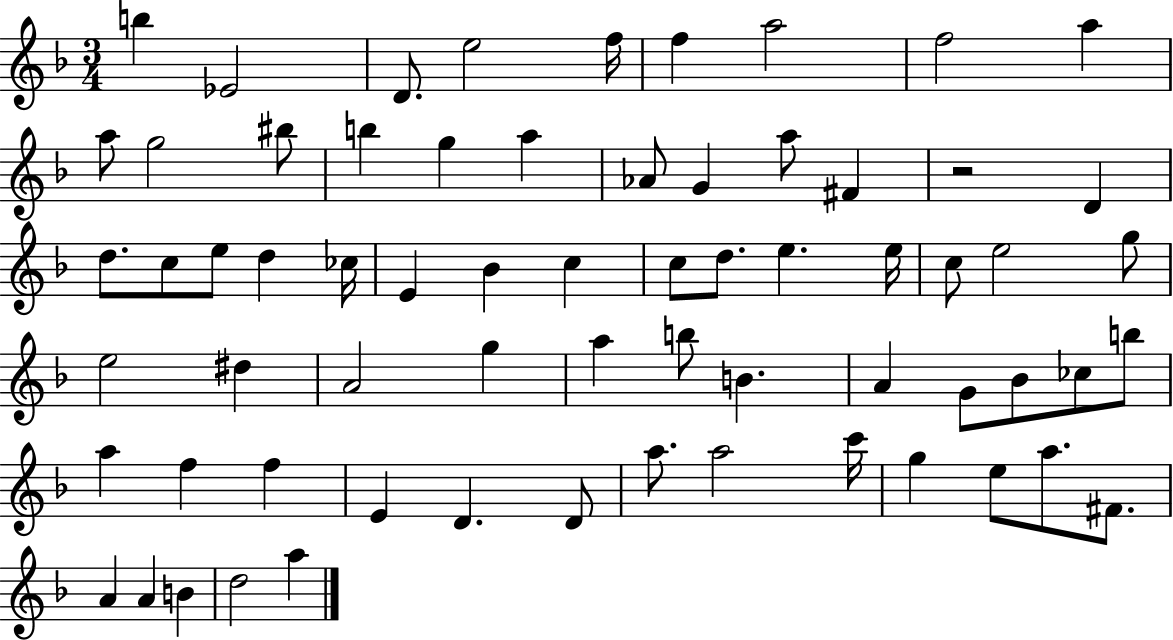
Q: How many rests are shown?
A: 1